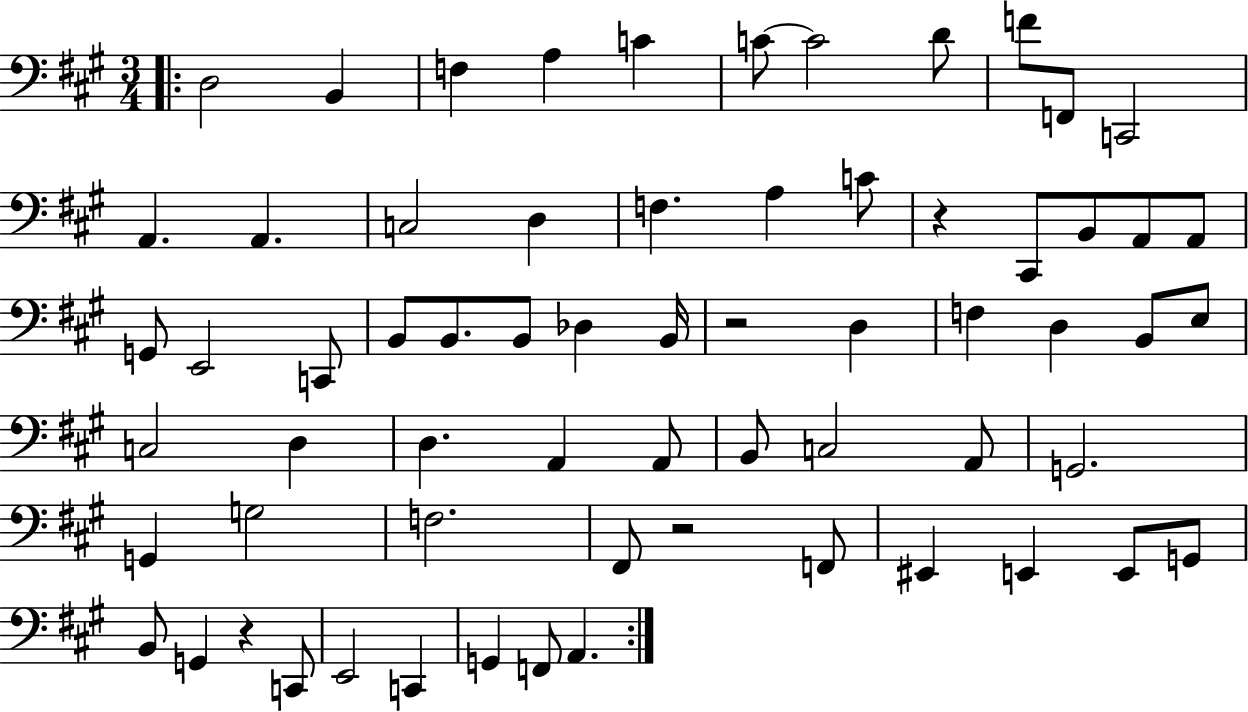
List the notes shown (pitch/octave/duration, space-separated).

D3/h B2/q F3/q A3/q C4/q C4/e C4/h D4/e F4/e F2/e C2/h A2/q. A2/q. C3/h D3/q F3/q. A3/q C4/e R/q C#2/e B2/e A2/e A2/e G2/e E2/h C2/e B2/e B2/e. B2/e Db3/q B2/s R/h D3/q F3/q D3/q B2/e E3/e C3/h D3/q D3/q. A2/q A2/e B2/e C3/h A2/e G2/h. G2/q G3/h F3/h. F#2/e R/h F2/e E#2/q E2/q E2/e G2/e B2/e G2/q R/q C2/e E2/h C2/q G2/q F2/e A2/q.